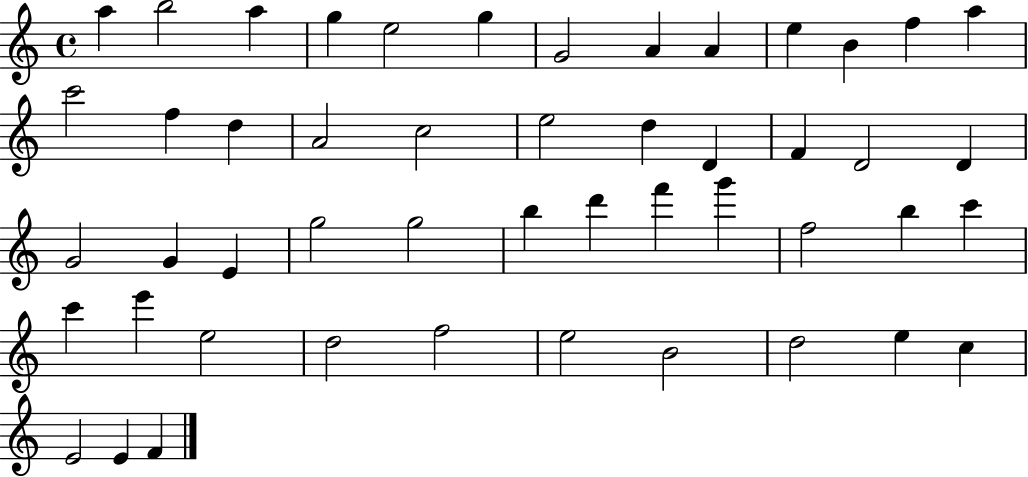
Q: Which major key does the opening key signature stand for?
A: C major